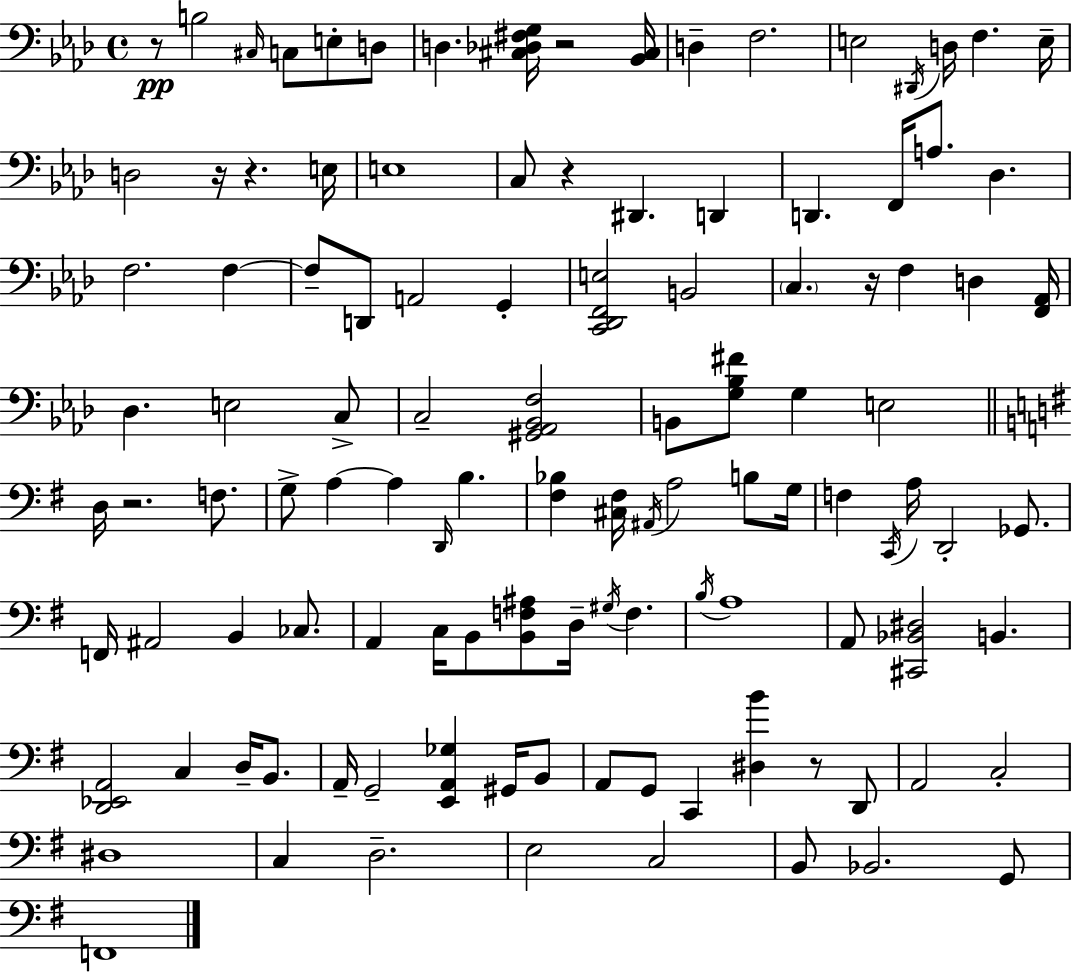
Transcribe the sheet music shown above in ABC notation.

X:1
T:
M:C
L:1/8
K:Fm clef=bass
!pp!z =B,4 {^C,/2} =C, .=E, =D, | =D,3 [^C,_D,^F,G,]/2 z4 [B,,^C,]/2 | !tenuto!=D,2 F,6 | =E,4 {/^D,,/2} =D,/2 F,3 !tenuto!=E,/2 |
=D,4 z/2 z3 =E,/2 | =E,8 | C, z2 ^D,,3 =D,,2 | =D,,3 F,,/2 =A,3/2 _D,3 |
F,6 F,2- | !tenuto!F, =D,, =A,,4 .G,,2 | [C,,D,,F,,=E,]4 =B,,4 | C,3 z/2 F,2 =D,2 [F,,A,,]/2 |
D,3 =E,4 !accent!C, | !tenuto!C,4 [^G,,A,,B,,F,]4 | =B,, [G,_B,^F] G,2 =E,4 ||
K:G clef=bass
D,/2 z6 =F,3/2 | !accent!G, A,2- A,2 {D,,/2} B,3 | [F,_B,]2 [^C,F,]/2 {/^A,,/2} =A,4 =B, G,/2 | =F,2 {/C,,/2} A,/2 .D,,4 _G,,3/2 |
=F,,/2 ^A,,4 B,,2 _C,3/2 | A,,2 C,/2 B,, [B,,=F,^A,] !tenuto!D,/2 {/^G,/2} =F,3 | {/B,/2} A,8 | A,, [^C,,_B,,^D,]4 =B,,3 |
[D,,_E,,A,,]4 C,2 !tenuto!D,/2 B,,3/2 | !tenuto!A,,/2 !tenuto!G,,4 [E,,A,,_G,]2 ^G,,/2 B,, | A,, G,, C,,2 [^D,B]2 z =D,, | A,,4 .C,4 |
^D,8 | C,2 !tenuto!D,6 | E,4 C,4 | B,, _B,,6 G,, |
=F,,8 |]